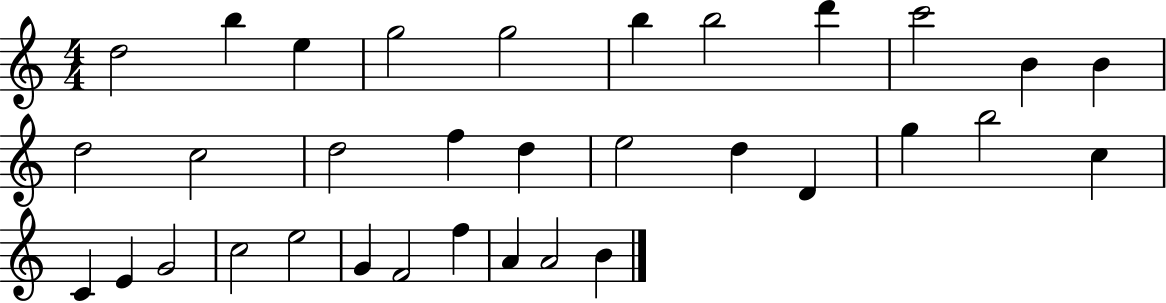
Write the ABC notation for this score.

X:1
T:
M:4/4
L:1/8
K:C
d4 b2 e2 | g4 g4 | b2 b4 d'2 | c'4 B2 B2 |
d4 c4 | d4 f2 d2 | e4 d2 D2 | g2 b4 c2 |
C2 E2 G4 | c4 e4 | G2 F4 f2 | A2 A4 B2 |]